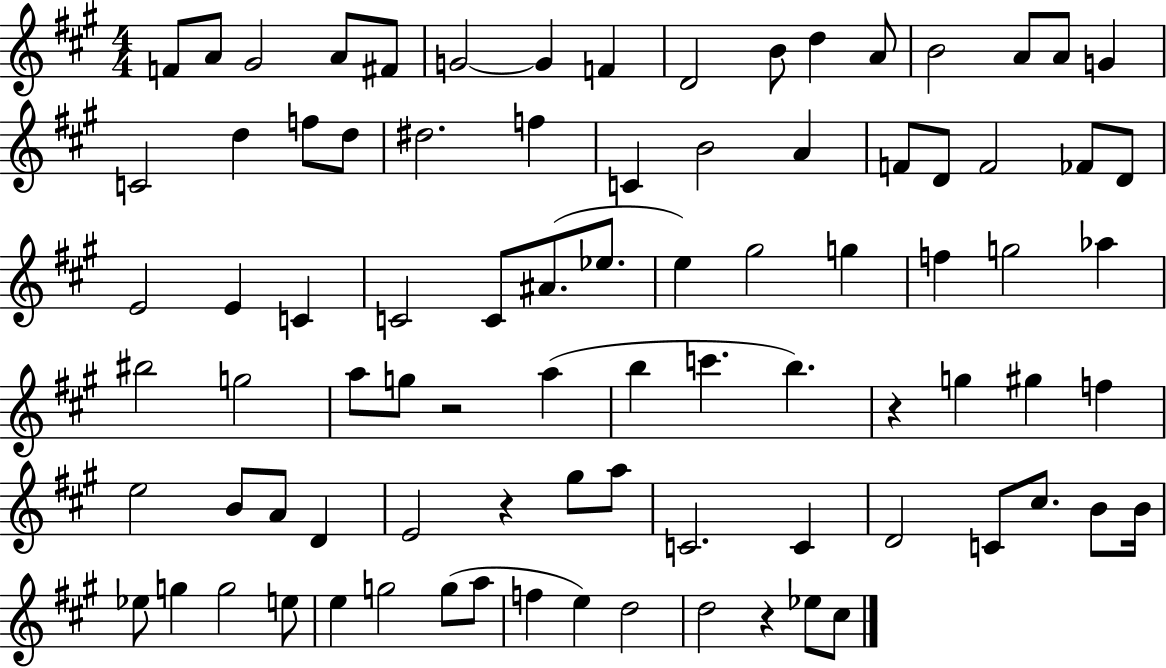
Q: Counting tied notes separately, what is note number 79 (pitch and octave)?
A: D5